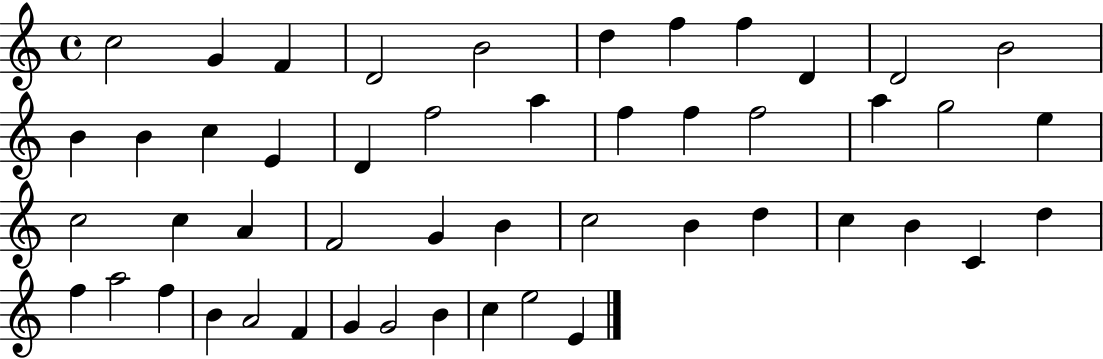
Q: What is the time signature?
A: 4/4